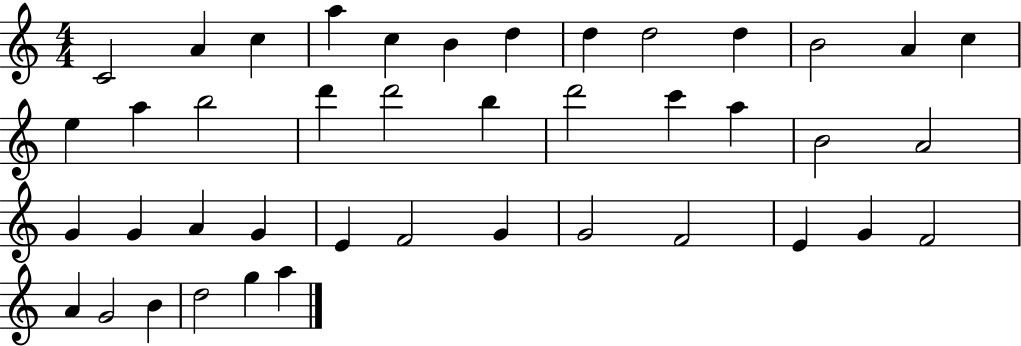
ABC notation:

X:1
T:
M:4/4
L:1/8
K:C
C4 A2 c2 | a2 c2 B2 d2 | d2 d4 d2 | B4 A2 c2 |
e2 a2 b4 | d'2 d'4 b2 | d'4 c'2 a2 | B4 A4 |
G2 G2 A2 G2 | E2 F4 G2 | G4 F4 | E2 G2 F4 |
A2 G4 B2 | d4 g2 a2 |]